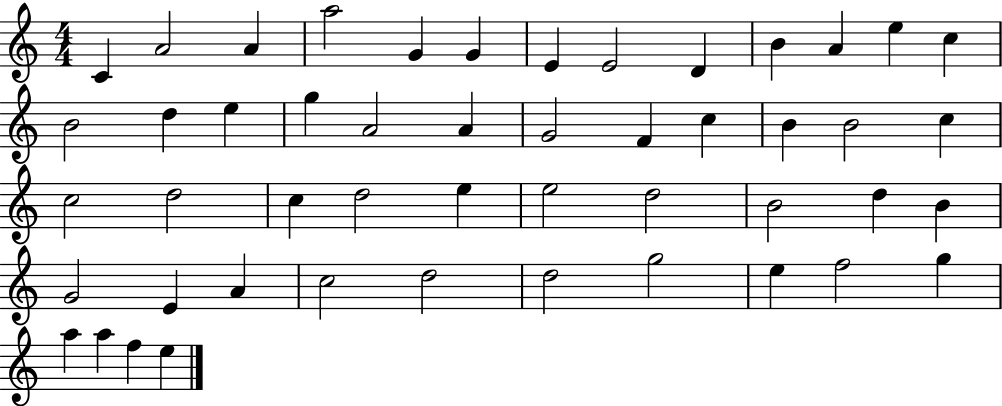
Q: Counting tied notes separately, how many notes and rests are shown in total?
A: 49